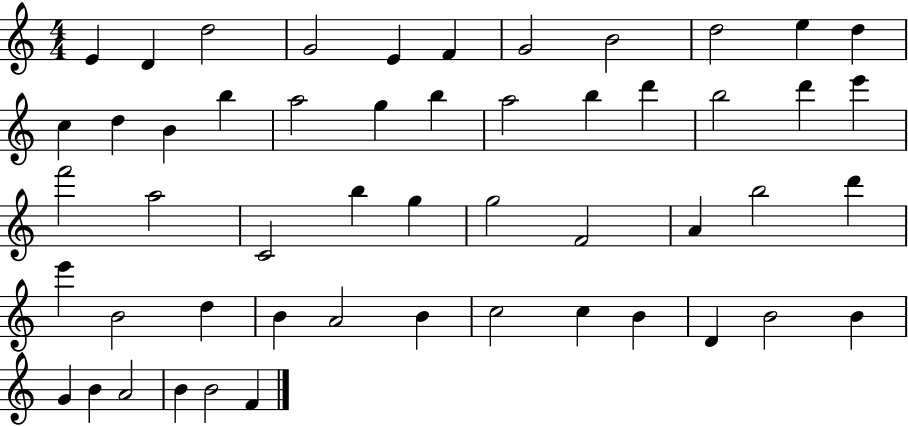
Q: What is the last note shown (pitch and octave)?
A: F4